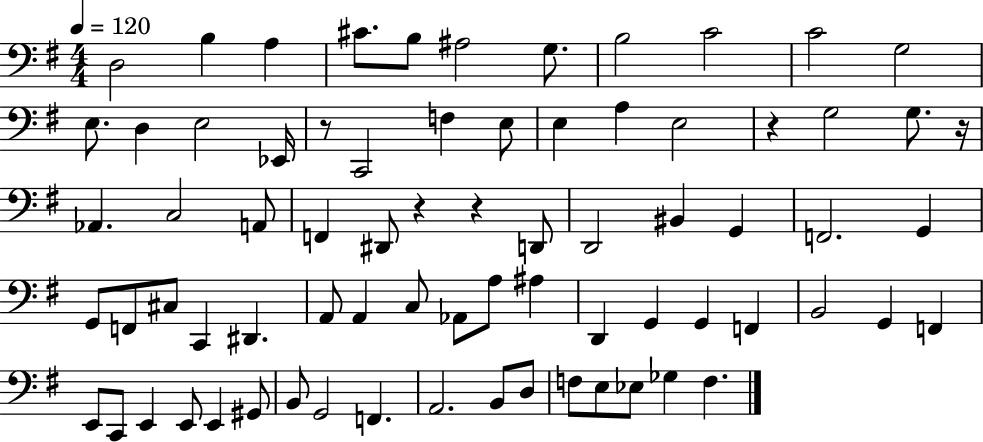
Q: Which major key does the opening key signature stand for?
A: G major